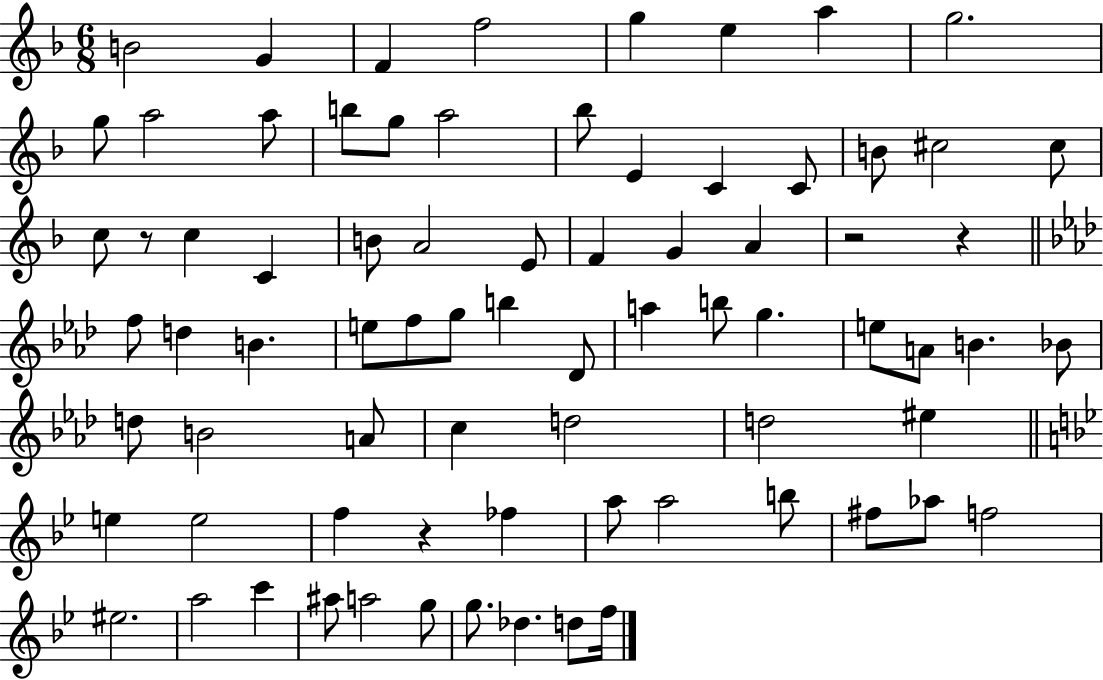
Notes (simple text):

B4/h G4/q F4/q F5/h G5/q E5/q A5/q G5/h. G5/e A5/h A5/e B5/e G5/e A5/h Bb5/e E4/q C4/q C4/e B4/e C#5/h C#5/e C5/e R/e C5/q C4/q B4/e A4/h E4/e F4/q G4/q A4/q R/h R/q F5/e D5/q B4/q. E5/e F5/e G5/e B5/q Db4/e A5/q B5/e G5/q. E5/e A4/e B4/q. Bb4/e D5/e B4/h A4/e C5/q D5/h D5/h E#5/q E5/q E5/h F5/q R/q Fb5/q A5/e A5/h B5/e F#5/e Ab5/e F5/h E#5/h. A5/h C6/q A#5/e A5/h G5/e G5/e. Db5/q. D5/e F5/s